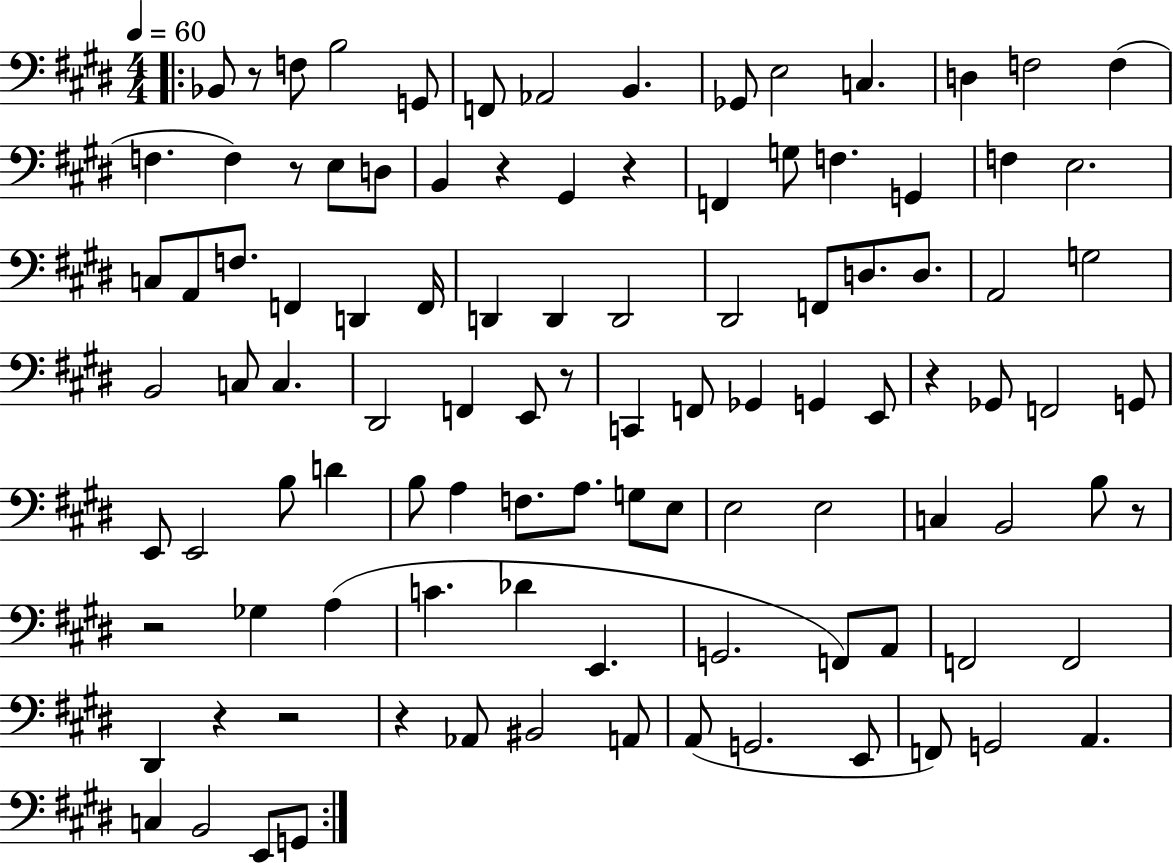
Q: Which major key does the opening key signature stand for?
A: E major